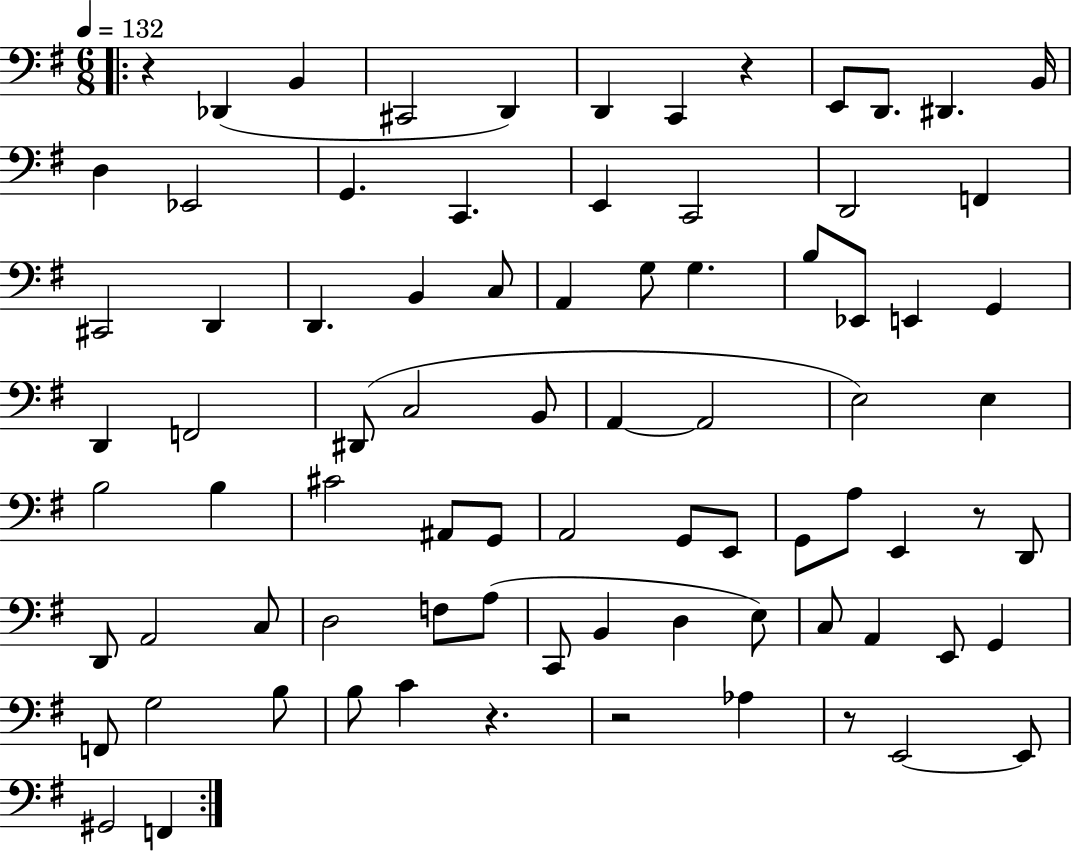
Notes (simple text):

R/q Db2/q B2/q C#2/h D2/q D2/q C2/q R/q E2/e D2/e. D#2/q. B2/s D3/q Eb2/h G2/q. C2/q. E2/q C2/h D2/h F2/q C#2/h D2/q D2/q. B2/q C3/e A2/q G3/e G3/q. B3/e Eb2/e E2/q G2/q D2/q F2/h D#2/e C3/h B2/e A2/q A2/h E3/h E3/q B3/h B3/q C#4/h A#2/e G2/e A2/h G2/e E2/e G2/e A3/e E2/q R/e D2/e D2/e A2/h C3/e D3/h F3/e A3/e C2/e B2/q D3/q E3/e C3/e A2/q E2/e G2/q F2/e G3/h B3/e B3/e C4/q R/q. R/h Ab3/q R/e E2/h E2/e G#2/h F2/q